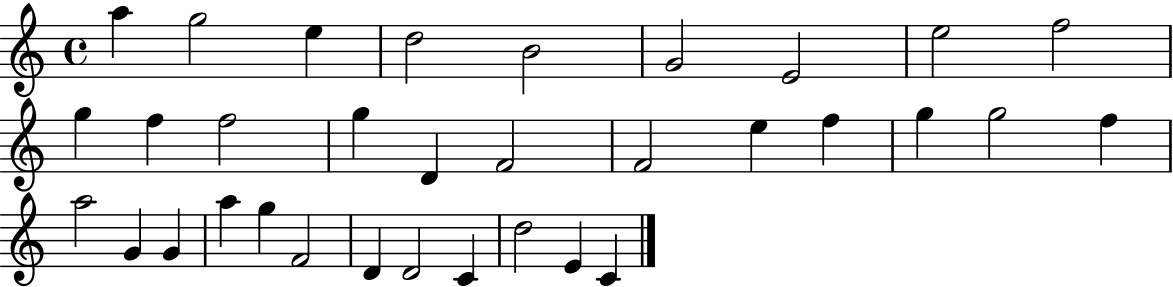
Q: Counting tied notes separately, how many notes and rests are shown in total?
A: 33